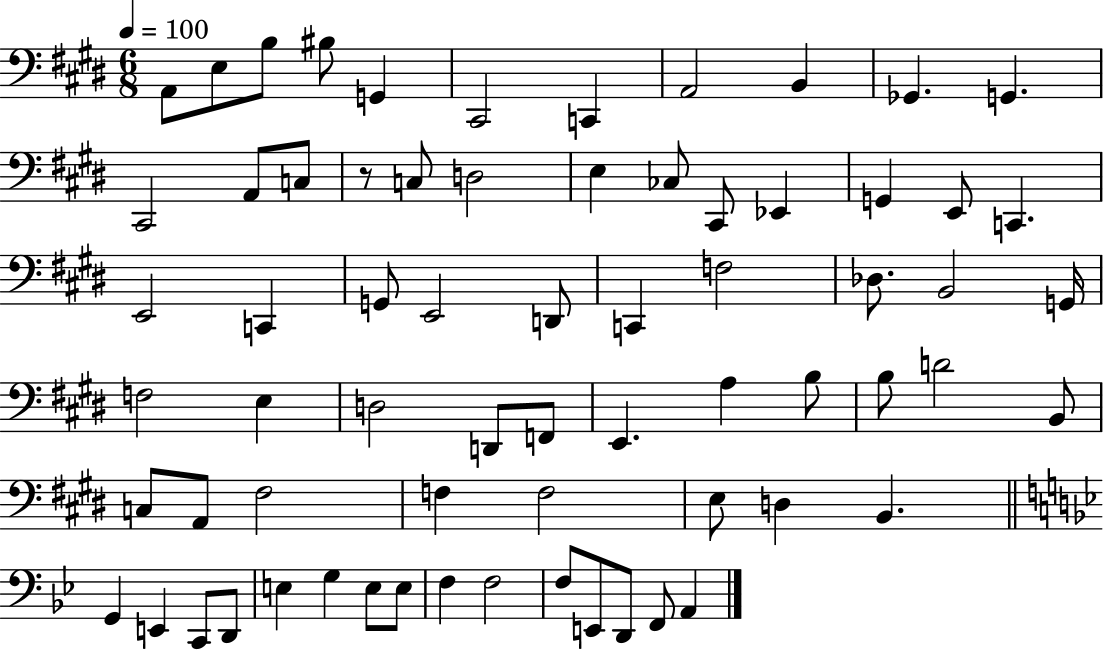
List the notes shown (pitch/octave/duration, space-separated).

A2/e E3/e B3/e B#3/e G2/q C#2/h C2/q A2/h B2/q Gb2/q. G2/q. C#2/h A2/e C3/e R/e C3/e D3/h E3/q Cb3/e C#2/e Eb2/q G2/q E2/e C2/q. E2/h C2/q G2/e E2/h D2/e C2/q F3/h Db3/e. B2/h G2/s F3/h E3/q D3/h D2/e F2/e E2/q. A3/q B3/e B3/e D4/h B2/e C3/e A2/e F#3/h F3/q F3/h E3/e D3/q B2/q. G2/q E2/q C2/e D2/e E3/q G3/q E3/e E3/e F3/q F3/h F3/e E2/e D2/e F2/e A2/q